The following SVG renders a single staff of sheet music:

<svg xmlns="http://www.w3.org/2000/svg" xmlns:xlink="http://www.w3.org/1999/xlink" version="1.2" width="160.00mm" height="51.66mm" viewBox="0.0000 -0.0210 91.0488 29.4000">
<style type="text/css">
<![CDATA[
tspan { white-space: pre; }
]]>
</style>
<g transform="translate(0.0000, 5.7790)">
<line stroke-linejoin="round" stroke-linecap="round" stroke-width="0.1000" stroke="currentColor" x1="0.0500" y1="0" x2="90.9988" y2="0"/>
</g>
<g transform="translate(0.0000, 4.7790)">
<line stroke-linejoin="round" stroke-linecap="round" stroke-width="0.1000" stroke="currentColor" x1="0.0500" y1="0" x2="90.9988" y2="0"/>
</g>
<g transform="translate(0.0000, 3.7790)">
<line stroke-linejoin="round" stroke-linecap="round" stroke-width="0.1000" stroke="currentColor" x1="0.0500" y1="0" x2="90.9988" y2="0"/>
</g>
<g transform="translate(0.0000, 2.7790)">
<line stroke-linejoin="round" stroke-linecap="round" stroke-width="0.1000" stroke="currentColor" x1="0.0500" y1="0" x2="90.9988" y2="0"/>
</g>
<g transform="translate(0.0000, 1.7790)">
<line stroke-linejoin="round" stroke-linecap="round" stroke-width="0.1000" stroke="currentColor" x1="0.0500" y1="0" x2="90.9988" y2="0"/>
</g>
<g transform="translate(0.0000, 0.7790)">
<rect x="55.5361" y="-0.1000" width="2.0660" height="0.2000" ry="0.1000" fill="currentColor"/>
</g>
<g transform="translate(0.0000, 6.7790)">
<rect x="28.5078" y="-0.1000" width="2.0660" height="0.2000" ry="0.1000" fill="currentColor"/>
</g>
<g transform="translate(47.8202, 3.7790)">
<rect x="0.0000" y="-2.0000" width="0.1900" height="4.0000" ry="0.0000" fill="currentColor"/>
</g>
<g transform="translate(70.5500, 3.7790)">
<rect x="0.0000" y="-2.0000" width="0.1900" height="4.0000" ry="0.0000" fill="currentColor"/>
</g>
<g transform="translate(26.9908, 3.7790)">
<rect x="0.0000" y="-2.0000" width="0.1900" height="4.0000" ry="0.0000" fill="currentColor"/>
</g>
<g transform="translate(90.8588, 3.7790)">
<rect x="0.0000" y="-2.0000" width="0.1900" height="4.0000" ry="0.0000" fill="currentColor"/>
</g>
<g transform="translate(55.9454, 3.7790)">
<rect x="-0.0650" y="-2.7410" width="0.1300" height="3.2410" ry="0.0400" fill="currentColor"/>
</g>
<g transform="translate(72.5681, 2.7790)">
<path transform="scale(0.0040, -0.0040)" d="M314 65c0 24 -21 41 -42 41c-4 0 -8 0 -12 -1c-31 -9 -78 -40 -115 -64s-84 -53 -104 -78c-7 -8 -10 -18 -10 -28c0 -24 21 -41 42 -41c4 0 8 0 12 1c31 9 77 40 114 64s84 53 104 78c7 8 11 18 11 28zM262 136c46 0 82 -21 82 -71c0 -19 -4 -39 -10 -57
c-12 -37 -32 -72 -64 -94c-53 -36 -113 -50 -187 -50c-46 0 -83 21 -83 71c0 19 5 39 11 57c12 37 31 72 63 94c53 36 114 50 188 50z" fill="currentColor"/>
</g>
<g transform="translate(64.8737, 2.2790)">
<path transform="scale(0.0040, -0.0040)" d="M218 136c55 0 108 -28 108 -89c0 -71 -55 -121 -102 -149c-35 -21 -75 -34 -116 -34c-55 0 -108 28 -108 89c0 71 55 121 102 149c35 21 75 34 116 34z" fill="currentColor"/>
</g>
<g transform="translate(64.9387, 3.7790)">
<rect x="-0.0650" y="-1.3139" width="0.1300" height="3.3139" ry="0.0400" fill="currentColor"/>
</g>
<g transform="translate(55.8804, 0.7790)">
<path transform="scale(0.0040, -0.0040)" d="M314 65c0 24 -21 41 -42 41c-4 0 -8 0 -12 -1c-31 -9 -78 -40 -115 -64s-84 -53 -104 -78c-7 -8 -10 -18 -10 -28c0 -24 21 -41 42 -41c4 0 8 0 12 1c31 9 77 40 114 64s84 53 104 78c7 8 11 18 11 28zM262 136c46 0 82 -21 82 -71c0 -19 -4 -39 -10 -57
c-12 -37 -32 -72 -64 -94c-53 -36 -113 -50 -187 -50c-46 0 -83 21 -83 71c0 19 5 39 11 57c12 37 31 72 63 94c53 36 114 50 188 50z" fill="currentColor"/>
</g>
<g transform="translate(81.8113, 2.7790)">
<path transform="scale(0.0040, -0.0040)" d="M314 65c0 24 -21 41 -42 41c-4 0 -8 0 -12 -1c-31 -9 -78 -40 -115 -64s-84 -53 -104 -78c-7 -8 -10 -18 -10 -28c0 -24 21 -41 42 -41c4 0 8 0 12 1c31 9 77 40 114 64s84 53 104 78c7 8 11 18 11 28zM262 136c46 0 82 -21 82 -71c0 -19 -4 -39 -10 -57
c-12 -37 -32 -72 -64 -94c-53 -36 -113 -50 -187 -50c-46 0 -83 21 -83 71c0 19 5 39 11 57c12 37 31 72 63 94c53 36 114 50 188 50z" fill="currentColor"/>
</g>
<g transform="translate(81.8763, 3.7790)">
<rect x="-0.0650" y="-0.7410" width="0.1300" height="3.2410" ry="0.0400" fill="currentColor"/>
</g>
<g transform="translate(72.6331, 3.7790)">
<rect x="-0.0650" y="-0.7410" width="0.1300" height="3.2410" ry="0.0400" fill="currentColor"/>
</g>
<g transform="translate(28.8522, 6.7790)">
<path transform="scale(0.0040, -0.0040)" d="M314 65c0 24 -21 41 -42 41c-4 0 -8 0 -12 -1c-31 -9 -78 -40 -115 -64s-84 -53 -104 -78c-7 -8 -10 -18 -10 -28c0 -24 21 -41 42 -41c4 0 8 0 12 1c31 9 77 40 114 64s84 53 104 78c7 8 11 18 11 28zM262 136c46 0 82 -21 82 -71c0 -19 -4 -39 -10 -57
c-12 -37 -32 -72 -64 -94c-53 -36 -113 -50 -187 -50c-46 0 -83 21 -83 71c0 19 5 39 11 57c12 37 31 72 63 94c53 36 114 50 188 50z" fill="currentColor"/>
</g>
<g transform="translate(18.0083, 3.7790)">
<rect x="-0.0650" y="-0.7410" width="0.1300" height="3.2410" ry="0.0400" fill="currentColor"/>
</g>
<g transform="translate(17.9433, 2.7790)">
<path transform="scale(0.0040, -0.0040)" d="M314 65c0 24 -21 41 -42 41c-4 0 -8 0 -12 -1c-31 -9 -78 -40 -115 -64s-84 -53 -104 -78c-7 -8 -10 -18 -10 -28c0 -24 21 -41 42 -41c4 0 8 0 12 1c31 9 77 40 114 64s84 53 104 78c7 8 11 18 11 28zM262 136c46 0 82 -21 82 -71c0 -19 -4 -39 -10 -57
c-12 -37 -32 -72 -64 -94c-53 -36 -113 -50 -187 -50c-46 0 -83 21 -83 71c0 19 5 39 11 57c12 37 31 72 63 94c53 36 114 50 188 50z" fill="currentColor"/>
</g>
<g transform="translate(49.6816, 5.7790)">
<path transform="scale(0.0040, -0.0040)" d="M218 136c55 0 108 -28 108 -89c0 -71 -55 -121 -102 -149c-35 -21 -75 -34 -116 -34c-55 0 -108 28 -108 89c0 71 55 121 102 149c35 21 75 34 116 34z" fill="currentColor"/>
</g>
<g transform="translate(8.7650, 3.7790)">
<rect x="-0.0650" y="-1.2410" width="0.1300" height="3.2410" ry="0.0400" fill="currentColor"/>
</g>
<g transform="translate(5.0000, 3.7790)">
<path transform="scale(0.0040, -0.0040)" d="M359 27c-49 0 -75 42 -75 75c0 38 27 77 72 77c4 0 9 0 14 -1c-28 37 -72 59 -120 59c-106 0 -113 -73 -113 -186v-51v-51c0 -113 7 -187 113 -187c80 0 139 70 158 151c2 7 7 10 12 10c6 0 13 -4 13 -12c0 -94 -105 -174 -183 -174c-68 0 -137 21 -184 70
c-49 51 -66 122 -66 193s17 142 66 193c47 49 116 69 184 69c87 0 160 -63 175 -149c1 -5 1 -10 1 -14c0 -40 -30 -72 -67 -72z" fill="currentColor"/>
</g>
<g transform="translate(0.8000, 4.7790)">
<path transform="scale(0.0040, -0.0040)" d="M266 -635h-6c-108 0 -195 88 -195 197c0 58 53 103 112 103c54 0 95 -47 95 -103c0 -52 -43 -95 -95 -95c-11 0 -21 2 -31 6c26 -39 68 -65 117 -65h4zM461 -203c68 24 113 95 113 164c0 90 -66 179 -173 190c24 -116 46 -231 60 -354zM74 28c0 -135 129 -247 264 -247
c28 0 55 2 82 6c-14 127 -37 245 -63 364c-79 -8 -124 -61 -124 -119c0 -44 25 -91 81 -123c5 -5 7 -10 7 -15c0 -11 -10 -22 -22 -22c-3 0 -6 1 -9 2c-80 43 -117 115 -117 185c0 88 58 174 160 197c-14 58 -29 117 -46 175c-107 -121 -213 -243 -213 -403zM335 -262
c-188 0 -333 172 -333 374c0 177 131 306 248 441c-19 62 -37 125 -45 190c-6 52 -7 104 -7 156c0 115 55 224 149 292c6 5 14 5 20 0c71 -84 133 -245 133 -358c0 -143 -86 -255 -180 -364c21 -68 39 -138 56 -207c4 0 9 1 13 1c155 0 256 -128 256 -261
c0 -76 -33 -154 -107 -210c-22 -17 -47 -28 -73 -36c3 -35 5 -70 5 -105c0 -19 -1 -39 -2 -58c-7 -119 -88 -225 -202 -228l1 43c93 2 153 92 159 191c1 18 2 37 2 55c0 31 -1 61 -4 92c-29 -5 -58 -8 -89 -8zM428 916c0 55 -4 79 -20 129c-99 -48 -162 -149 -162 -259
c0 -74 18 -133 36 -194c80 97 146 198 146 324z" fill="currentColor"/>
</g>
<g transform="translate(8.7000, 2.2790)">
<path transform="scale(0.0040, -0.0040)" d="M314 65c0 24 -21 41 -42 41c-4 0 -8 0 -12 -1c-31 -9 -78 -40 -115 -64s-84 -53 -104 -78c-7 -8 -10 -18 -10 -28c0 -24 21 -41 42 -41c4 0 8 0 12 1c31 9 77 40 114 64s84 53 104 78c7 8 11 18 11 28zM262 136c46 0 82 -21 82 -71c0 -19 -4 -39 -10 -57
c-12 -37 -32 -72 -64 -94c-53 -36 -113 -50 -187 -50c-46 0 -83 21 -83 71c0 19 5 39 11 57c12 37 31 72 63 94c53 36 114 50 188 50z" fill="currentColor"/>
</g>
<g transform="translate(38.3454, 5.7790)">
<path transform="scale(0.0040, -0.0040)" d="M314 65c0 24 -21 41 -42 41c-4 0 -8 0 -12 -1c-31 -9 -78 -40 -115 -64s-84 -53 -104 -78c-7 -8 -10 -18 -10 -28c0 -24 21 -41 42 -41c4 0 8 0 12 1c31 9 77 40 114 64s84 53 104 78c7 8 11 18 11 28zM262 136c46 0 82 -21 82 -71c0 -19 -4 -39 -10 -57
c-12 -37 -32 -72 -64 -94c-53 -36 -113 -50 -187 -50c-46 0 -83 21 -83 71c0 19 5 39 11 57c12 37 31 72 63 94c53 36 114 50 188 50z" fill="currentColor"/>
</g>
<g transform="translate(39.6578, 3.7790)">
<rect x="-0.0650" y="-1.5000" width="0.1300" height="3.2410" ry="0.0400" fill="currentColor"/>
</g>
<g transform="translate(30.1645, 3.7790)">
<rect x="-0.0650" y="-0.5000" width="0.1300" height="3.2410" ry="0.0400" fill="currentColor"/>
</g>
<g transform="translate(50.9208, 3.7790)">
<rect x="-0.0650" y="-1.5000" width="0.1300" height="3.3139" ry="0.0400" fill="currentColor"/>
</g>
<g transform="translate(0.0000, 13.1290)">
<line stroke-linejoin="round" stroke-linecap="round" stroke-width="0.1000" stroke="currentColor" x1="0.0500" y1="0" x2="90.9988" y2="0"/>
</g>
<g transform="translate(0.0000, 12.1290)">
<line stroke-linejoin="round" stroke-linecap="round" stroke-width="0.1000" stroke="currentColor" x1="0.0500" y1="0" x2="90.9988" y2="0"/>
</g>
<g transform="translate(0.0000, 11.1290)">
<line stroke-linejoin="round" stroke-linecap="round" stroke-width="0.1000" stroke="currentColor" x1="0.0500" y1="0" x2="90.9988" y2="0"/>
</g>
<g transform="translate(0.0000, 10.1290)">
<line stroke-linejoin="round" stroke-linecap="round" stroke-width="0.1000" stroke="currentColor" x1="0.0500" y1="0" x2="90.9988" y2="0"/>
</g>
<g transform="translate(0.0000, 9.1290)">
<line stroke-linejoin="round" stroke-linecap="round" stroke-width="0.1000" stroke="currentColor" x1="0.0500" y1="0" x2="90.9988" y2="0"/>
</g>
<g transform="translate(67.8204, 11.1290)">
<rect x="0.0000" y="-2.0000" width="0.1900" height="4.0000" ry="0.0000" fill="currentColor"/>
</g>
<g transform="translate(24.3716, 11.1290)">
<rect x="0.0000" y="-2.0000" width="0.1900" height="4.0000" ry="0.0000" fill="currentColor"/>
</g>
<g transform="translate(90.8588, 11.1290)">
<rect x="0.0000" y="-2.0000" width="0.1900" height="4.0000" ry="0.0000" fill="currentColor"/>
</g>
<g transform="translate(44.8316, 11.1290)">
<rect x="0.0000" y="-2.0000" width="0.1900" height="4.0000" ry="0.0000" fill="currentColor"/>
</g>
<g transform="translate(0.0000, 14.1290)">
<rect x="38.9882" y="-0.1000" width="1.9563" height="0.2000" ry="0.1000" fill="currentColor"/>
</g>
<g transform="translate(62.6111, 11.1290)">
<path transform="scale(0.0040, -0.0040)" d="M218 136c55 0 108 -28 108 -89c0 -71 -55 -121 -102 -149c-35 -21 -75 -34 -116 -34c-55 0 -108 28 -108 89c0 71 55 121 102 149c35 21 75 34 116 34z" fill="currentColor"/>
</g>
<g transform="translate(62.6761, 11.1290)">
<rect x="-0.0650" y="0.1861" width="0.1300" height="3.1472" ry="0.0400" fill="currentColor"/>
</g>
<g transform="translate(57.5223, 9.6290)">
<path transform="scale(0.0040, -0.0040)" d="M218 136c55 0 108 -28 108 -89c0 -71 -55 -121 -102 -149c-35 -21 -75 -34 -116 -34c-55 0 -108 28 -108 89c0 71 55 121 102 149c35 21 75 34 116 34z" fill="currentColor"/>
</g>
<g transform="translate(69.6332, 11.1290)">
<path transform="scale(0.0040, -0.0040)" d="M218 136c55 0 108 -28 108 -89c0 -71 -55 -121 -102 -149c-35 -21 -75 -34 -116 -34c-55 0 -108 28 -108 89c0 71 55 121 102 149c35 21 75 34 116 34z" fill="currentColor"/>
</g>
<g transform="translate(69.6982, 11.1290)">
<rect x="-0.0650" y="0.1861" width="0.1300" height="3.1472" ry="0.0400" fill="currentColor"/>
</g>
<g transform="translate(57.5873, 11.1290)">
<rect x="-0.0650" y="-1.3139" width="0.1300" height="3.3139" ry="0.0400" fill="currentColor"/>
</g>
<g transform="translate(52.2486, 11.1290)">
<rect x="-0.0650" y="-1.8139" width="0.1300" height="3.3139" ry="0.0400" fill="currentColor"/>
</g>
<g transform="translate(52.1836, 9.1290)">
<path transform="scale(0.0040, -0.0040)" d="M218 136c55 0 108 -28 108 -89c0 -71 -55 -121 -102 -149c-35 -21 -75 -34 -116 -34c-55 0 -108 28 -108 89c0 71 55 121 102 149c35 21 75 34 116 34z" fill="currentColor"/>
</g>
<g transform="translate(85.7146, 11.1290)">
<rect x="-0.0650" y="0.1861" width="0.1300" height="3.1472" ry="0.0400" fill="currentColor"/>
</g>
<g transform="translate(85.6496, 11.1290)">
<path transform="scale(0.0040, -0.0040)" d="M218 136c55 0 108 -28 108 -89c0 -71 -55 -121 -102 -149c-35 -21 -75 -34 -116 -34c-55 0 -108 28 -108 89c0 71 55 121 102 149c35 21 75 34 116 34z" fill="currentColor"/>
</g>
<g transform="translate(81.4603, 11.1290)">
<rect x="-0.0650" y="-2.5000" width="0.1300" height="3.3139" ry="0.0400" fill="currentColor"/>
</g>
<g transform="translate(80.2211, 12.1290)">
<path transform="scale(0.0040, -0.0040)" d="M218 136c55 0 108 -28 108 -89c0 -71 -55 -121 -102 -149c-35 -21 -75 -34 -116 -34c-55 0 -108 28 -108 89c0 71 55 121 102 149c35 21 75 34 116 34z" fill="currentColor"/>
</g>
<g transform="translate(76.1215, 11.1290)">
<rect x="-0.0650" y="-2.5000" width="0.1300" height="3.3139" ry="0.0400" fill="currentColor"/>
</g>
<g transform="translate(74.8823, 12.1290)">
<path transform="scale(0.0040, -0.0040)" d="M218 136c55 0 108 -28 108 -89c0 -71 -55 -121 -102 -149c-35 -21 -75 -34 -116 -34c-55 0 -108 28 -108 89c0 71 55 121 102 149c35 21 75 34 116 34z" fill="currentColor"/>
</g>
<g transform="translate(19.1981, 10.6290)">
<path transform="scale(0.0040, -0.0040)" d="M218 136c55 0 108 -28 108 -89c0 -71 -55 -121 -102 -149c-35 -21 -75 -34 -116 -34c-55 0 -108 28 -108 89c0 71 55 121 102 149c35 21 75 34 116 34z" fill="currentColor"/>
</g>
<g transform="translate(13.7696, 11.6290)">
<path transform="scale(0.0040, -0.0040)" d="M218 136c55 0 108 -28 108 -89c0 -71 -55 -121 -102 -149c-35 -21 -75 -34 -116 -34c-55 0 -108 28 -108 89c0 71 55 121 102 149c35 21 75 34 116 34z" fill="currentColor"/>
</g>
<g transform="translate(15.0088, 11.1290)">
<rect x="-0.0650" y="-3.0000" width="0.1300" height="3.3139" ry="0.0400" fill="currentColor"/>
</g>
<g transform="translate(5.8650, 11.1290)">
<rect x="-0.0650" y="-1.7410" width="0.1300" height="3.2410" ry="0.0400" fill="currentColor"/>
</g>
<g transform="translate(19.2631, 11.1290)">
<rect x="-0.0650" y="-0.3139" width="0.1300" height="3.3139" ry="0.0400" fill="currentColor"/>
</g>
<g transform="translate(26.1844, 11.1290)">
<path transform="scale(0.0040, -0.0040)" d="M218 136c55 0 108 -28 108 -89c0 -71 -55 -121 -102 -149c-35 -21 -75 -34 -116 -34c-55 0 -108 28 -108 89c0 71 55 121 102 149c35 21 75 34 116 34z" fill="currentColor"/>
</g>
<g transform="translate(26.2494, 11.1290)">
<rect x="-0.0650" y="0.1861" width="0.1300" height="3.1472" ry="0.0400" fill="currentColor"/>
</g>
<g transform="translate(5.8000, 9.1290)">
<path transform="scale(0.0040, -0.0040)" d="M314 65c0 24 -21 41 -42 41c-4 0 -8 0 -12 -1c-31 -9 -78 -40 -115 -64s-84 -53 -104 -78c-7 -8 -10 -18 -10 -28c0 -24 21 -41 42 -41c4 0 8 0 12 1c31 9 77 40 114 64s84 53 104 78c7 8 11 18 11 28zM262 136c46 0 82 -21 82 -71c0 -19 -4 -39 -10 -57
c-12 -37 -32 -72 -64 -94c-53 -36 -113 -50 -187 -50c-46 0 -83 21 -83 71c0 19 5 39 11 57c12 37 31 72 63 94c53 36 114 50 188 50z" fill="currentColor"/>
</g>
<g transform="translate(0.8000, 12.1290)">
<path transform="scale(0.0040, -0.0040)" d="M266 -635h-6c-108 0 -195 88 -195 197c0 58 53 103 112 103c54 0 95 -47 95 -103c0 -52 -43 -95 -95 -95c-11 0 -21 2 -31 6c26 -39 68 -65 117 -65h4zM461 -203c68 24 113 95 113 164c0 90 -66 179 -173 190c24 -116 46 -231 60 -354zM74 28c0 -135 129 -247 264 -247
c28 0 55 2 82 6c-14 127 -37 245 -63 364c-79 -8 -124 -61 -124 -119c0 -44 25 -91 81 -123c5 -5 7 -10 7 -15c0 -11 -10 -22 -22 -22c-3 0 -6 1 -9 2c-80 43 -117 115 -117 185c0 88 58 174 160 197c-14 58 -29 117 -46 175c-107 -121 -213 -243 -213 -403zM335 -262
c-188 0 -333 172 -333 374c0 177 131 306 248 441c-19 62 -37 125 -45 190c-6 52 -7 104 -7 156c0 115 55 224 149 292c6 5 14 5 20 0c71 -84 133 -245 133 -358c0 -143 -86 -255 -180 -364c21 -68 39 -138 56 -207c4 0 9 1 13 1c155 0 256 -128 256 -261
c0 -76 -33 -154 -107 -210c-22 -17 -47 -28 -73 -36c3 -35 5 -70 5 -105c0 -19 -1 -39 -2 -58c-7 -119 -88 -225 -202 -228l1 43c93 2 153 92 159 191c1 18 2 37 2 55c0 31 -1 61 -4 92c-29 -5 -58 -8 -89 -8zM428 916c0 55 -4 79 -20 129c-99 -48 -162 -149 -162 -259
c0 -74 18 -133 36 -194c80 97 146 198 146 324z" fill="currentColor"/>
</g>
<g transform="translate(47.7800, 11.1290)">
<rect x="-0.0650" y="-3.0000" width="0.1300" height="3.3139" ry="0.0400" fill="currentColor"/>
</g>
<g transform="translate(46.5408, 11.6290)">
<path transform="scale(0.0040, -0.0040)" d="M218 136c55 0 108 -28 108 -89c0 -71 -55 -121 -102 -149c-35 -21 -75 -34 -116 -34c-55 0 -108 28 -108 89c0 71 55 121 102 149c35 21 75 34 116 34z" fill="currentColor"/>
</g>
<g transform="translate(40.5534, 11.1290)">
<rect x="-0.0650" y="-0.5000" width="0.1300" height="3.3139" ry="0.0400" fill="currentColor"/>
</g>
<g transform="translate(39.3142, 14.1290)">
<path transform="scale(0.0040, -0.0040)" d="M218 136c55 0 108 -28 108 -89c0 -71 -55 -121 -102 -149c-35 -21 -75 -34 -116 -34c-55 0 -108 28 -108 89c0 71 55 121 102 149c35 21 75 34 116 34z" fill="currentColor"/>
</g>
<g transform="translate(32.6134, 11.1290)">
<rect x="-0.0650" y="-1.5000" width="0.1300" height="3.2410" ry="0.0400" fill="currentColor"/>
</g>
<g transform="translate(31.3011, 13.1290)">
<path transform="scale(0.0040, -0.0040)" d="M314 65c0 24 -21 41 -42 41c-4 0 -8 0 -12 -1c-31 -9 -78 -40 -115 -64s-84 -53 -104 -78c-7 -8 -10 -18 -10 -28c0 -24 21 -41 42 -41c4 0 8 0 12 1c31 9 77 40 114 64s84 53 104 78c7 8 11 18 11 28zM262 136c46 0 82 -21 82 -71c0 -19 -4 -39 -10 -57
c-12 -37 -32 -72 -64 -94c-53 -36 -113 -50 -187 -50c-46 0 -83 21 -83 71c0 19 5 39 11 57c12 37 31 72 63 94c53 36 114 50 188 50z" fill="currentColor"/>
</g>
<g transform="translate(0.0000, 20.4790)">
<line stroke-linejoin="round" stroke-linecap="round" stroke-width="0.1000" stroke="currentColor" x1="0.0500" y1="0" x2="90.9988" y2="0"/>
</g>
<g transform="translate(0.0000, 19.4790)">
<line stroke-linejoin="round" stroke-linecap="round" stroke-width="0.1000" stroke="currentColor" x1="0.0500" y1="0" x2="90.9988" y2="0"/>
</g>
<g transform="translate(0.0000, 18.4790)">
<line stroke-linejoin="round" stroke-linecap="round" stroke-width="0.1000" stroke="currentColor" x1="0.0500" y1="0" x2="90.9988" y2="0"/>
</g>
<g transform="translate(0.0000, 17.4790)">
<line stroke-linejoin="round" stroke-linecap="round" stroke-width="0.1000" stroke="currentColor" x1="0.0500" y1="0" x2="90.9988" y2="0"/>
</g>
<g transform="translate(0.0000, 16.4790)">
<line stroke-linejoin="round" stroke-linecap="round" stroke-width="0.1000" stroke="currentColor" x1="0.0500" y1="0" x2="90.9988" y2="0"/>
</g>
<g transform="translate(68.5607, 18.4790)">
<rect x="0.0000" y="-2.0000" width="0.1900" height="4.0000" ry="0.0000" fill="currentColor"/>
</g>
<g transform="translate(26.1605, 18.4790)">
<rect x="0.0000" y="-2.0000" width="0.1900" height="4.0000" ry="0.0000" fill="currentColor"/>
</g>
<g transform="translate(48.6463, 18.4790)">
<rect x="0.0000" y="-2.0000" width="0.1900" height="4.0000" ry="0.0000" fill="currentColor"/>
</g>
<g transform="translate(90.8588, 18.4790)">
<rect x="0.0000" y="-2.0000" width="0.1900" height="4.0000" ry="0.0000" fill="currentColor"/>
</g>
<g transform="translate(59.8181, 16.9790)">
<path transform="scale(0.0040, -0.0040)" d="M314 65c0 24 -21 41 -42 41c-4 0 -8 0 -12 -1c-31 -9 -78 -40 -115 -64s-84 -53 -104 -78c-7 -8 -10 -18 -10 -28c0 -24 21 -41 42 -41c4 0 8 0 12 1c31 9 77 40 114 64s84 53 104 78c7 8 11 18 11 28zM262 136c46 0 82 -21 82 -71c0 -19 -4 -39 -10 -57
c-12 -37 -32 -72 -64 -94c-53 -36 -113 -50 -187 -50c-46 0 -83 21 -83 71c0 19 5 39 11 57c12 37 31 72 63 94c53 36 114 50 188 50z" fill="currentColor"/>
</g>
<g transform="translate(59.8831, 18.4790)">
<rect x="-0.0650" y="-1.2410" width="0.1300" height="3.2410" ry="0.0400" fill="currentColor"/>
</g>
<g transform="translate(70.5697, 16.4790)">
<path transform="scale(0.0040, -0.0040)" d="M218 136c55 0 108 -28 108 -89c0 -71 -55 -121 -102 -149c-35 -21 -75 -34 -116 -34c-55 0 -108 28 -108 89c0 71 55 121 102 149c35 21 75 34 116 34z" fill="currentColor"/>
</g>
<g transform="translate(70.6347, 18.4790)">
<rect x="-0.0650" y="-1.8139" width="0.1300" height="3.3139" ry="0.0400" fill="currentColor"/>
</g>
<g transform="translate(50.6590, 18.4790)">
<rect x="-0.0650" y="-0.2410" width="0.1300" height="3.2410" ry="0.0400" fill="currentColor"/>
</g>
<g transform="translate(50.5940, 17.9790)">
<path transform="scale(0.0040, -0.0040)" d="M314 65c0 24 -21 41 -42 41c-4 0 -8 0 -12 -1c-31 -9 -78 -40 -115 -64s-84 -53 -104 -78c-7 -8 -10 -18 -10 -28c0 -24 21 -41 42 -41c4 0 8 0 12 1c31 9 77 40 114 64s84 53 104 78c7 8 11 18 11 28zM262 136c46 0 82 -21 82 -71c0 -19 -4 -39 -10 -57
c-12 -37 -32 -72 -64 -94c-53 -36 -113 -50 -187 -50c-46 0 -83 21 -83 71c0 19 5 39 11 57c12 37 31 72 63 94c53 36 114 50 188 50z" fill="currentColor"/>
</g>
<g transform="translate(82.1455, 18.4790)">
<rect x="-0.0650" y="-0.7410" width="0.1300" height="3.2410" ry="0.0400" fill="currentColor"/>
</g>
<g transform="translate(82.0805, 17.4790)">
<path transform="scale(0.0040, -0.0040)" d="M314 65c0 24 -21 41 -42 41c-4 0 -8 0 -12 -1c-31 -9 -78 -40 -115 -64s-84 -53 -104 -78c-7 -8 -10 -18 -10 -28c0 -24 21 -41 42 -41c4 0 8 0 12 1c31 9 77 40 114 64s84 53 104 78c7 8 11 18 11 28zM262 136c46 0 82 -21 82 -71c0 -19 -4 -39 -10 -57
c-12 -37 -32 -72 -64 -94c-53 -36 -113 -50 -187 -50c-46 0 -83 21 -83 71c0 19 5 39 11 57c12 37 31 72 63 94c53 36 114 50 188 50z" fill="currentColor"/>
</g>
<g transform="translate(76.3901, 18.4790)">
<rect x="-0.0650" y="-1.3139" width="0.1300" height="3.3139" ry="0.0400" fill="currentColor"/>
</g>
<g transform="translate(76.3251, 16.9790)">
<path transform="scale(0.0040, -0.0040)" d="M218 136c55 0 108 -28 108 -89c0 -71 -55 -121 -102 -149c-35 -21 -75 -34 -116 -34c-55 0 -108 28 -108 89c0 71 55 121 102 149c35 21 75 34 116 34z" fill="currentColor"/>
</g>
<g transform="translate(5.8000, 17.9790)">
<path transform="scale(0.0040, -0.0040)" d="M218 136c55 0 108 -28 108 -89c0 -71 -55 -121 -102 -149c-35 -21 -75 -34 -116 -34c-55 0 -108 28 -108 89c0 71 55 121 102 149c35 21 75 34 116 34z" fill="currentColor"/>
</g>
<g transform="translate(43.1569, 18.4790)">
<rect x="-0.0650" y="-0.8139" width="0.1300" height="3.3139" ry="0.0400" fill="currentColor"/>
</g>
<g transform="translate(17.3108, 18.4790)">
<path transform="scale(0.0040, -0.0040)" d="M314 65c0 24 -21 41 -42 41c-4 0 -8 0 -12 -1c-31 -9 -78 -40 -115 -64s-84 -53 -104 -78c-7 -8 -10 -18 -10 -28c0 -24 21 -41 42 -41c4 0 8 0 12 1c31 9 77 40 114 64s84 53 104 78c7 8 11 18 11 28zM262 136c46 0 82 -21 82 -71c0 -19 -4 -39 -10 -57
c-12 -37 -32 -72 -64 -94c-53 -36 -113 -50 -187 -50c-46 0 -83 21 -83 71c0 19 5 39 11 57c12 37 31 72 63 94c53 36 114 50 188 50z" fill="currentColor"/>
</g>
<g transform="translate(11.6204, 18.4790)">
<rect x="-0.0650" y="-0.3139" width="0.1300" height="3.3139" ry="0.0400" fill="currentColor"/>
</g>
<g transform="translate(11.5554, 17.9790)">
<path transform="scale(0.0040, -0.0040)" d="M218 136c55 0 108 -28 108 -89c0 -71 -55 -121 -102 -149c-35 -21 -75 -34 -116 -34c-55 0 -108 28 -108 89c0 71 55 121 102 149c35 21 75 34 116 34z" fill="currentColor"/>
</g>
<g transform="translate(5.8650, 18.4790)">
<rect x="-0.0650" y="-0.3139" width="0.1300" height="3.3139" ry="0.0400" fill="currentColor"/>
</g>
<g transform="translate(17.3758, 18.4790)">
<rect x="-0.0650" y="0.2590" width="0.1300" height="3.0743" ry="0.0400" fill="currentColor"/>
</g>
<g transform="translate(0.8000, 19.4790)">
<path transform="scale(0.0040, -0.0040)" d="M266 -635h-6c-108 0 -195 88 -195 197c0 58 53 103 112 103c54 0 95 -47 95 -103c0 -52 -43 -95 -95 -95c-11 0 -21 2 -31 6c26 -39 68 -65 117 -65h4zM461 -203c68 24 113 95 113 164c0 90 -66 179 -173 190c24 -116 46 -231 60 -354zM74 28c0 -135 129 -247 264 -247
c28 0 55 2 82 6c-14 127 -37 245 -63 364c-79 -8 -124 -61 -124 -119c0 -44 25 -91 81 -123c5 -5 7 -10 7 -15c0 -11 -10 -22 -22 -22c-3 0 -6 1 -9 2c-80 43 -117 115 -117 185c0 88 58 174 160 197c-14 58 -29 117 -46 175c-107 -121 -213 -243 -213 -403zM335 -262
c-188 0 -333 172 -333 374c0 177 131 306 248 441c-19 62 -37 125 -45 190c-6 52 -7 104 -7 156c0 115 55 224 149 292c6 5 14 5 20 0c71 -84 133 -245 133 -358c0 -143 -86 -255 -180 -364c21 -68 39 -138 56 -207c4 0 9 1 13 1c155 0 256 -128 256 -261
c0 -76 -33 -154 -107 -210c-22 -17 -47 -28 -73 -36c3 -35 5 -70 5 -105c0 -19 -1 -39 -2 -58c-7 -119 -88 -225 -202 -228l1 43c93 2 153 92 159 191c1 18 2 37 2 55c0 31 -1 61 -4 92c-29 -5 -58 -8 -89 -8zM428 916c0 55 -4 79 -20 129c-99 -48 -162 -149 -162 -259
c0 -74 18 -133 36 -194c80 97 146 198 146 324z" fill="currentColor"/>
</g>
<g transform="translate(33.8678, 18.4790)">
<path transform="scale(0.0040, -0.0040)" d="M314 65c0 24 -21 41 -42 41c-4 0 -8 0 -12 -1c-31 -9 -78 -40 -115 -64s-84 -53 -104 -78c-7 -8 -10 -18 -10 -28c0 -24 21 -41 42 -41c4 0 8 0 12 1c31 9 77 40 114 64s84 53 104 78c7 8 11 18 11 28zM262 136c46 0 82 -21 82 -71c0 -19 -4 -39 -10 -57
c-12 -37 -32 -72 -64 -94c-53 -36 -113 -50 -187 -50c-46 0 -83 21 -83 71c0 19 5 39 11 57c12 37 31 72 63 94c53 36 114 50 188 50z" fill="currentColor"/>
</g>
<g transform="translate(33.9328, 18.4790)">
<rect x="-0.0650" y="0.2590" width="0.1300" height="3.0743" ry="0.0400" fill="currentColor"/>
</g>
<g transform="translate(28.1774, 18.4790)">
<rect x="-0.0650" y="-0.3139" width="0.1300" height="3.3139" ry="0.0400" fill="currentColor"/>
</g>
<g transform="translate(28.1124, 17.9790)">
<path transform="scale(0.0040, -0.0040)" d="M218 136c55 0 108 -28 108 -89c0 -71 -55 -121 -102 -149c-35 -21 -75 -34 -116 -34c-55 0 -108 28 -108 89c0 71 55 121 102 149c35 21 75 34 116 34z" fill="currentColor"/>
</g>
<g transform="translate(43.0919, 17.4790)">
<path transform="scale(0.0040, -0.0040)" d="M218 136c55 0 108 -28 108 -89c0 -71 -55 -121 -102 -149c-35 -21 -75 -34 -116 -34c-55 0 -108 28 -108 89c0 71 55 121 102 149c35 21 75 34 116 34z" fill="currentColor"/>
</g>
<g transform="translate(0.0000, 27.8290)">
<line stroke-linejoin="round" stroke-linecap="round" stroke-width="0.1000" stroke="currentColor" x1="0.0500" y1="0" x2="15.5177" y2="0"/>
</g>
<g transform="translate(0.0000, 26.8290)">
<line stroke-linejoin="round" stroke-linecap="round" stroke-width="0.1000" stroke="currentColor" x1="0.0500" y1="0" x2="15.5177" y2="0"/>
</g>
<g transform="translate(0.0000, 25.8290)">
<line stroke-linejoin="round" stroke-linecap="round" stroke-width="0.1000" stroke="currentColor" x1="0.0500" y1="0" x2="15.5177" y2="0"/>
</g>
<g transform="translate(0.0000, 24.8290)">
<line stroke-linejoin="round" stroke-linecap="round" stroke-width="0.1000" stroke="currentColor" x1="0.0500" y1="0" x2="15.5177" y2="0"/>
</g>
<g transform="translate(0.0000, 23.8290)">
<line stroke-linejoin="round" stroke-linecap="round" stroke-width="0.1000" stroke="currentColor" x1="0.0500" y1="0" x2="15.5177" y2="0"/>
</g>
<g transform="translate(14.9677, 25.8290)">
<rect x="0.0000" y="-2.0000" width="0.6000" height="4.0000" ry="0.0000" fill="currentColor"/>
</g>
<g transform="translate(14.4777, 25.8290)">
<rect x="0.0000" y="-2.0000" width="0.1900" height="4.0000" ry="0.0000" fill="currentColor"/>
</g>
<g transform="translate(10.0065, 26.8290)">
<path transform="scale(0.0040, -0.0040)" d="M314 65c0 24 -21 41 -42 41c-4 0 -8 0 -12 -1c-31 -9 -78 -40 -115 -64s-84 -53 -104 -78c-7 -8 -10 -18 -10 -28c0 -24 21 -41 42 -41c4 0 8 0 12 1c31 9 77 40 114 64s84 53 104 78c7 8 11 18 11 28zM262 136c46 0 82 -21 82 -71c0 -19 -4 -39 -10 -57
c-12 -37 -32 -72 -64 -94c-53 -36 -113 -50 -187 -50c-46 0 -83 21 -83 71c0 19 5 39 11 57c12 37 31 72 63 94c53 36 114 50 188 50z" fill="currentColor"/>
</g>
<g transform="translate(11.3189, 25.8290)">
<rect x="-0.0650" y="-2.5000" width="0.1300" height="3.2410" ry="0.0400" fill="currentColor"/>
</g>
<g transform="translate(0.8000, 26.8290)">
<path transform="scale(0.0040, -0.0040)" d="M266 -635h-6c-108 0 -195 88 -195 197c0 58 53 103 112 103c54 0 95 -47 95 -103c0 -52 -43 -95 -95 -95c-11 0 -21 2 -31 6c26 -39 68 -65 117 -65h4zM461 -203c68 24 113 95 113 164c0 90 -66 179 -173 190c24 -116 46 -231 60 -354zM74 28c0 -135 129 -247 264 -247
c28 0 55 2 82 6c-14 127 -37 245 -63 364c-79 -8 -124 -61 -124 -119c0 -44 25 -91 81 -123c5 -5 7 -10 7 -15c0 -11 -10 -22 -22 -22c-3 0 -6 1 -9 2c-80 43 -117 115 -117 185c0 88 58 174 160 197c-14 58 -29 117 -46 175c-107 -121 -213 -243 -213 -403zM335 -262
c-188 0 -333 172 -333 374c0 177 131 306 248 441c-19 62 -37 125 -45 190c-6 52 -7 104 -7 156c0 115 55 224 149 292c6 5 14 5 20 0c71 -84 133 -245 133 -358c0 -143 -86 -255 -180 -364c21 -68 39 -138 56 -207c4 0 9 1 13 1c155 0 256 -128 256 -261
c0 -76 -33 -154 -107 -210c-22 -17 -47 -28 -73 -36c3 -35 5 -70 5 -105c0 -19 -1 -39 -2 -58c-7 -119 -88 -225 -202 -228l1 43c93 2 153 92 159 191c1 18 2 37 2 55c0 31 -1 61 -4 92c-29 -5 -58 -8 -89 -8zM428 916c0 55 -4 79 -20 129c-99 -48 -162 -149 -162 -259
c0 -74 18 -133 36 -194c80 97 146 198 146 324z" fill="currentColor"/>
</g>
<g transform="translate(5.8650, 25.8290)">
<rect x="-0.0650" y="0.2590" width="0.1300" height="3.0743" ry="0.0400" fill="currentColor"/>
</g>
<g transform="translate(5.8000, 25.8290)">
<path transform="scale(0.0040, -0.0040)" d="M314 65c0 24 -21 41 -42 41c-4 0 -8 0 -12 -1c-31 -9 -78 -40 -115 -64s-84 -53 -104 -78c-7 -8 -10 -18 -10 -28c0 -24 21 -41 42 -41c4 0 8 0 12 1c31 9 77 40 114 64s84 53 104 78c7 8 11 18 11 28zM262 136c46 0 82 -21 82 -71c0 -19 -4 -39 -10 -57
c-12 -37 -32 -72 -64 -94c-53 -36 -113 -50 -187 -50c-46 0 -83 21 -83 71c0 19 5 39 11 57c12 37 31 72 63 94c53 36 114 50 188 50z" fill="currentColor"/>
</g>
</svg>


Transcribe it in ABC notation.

X:1
T:
M:C
L:1/8
K:C
e4 d4 | C4 E4 | E2 a4 e2 | d4 d4 |
f4 A2 c2 | B2 E4 C2 | A2 f2 e2 B2 | B2 G2 G2 B2 |
c2 c2 B4 | c2 B4 d2 | c4 e4 | f2 e2 d4 |
B4 G4 |]